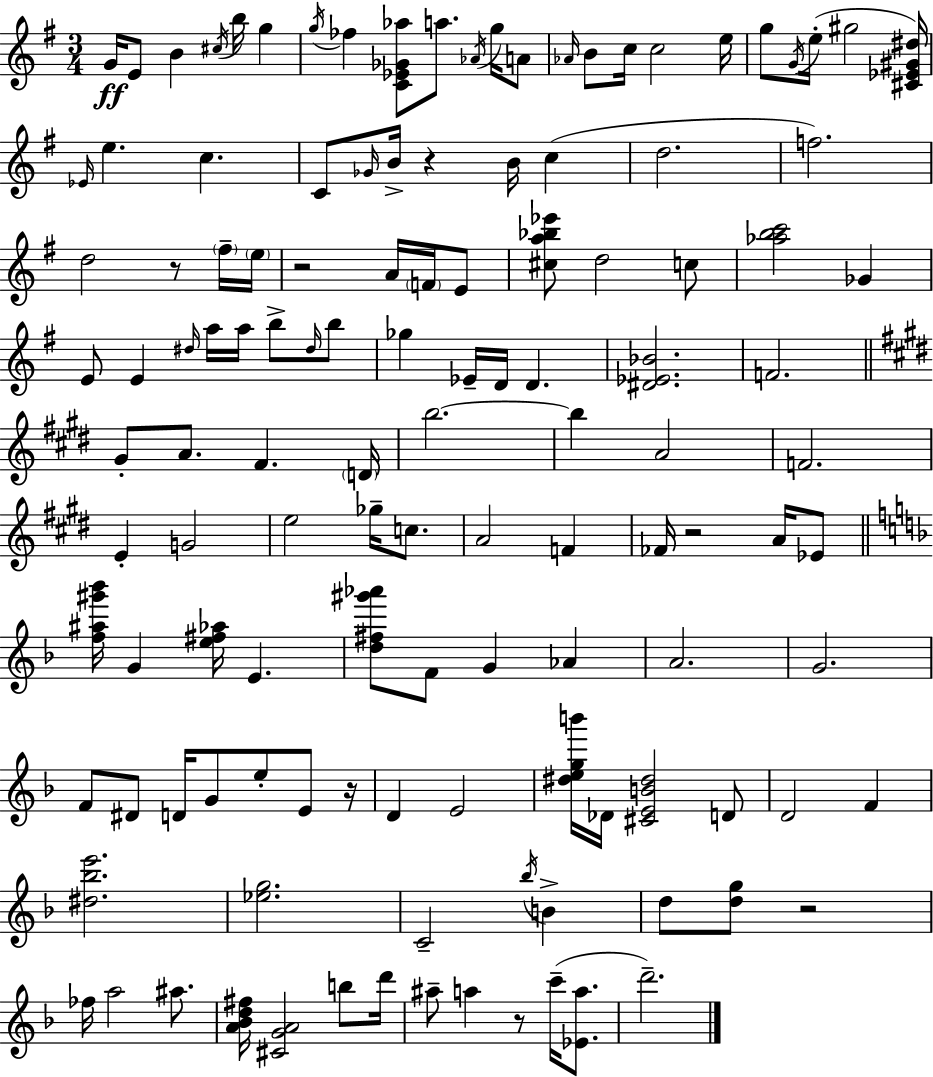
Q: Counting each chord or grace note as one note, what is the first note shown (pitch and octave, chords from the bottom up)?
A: G4